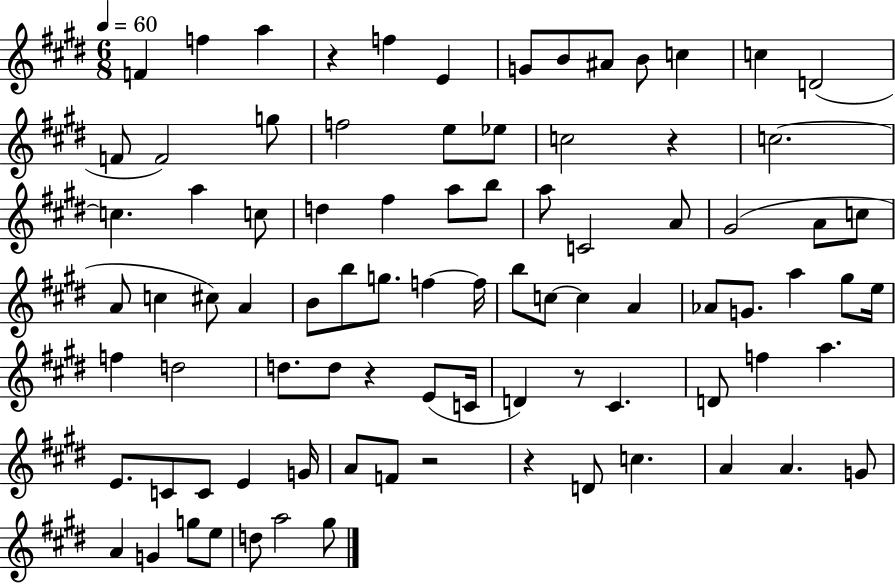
X:1
T:
M:6/8
L:1/8
Q:1/4=60
K:E
=F2 =f2 a2 | z2 =f2 E2 | =G B ^A B =c2 | =c2 (=D4 |
=F =F4) =g | =f4 e _e | =c4 z2 | =c6- |
=c3 a2 =c | =d2 f2 a b | a =C4 A | (G4 A =c |
A =c2 ^c) A2 | B b =g3/2 =f2- =f/2 | b =c- =c2 A2 | _A =G3/2 =a2 ^g e/2 |
=f2 =d4 | =d3/2 =d z2 (E =C/2 | =D2) z C3 | =D =f2 a3 |
E3/2 =C =C E2 =G/2 | A =F z4 | z2 =D =c3 | A2 A3 =G |
A2 =G2 =g e | =d a4 g |]